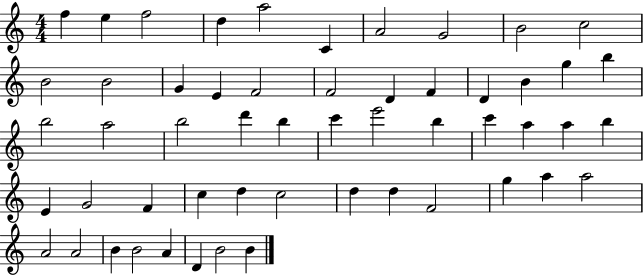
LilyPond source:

{
  \clef treble
  \numericTimeSignature
  \time 4/4
  \key c \major
  f''4 e''4 f''2 | d''4 a''2 c'4 | a'2 g'2 | b'2 c''2 | \break b'2 b'2 | g'4 e'4 f'2 | f'2 d'4 f'4 | d'4 b'4 g''4 b''4 | \break b''2 a''2 | b''2 d'''4 b''4 | c'''4 e'''2 b''4 | c'''4 a''4 a''4 b''4 | \break e'4 g'2 f'4 | c''4 d''4 c''2 | d''4 d''4 f'2 | g''4 a''4 a''2 | \break a'2 a'2 | b'4 b'2 a'4 | d'4 b'2 b'4 | \bar "|."
}